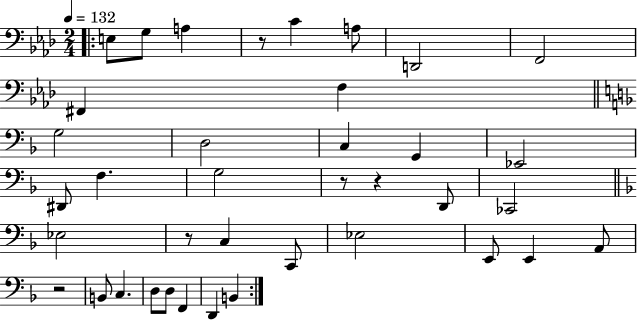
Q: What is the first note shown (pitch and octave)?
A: E3